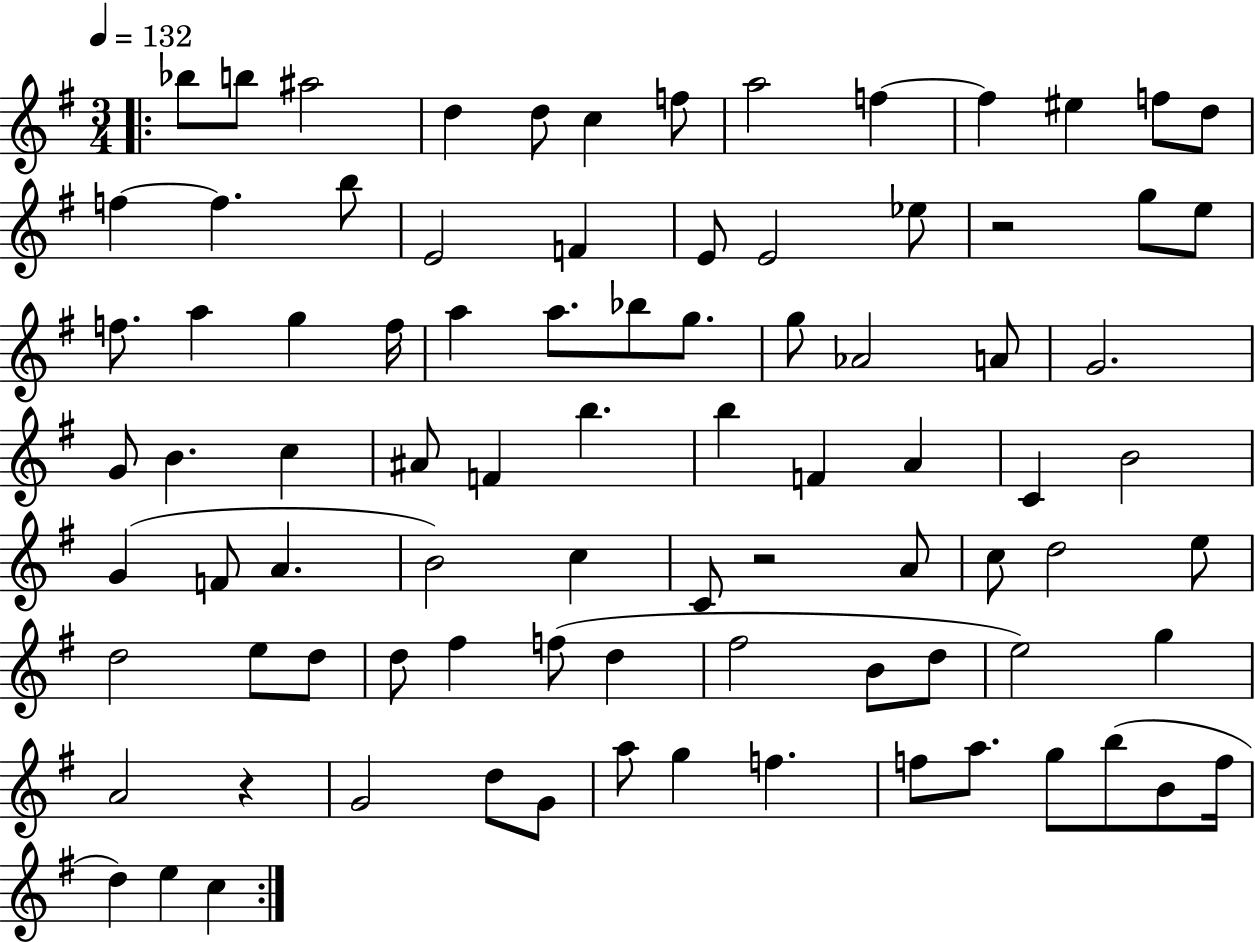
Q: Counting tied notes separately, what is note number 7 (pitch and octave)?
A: F5